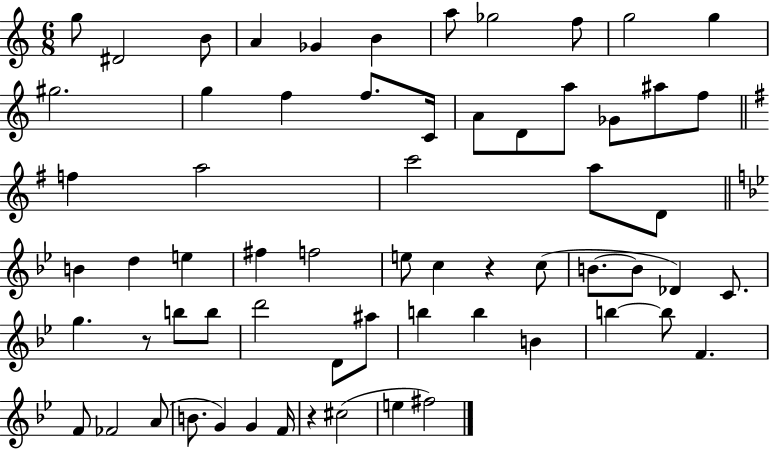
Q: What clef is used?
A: treble